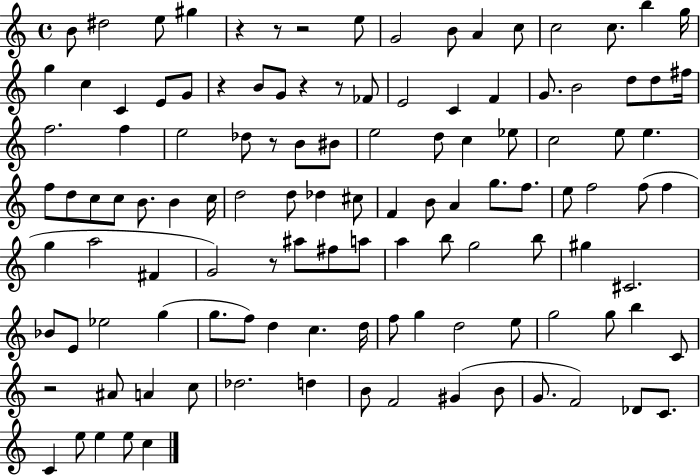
{
  \clef treble
  \time 4/4
  \defaultTimeSignature
  \key c \major
  b'8 dis''2 e''8 gis''4 | r4 r8 r2 e''8 | g'2 b'8 a'4 c''8 | c''2 c''8. b''4 g''16 | \break g''4 c''4 c'4 e'8 g'8 | r4 b'8 g'8 r4 r8 fes'8 | e'2 c'4 f'4 | g'8. b'2 d''8 d''8 fis''16 | \break f''2. f''4 | e''2 des''8 r8 b'8 bis'8 | e''2 d''8 c''4 ees''8 | c''2 e''8 e''4. | \break f''8 d''8 c''8 c''8 b'8. b'4 c''16 | d''2 d''8 des''4 cis''8 | f'4 b'8 a'4 g''8. f''8. | e''8 f''2 f''8( f''4 | \break g''4 a''2 fis'4 | g'2) r8 ais''8 fis''8 a''8 | a''4 b''8 g''2 b''8 | gis''4 cis'2. | \break bes'8 e'8 ees''2 g''4( | g''8. f''8) d''4 c''4. d''16 | f''8 g''4 d''2 e''8 | g''2 g''8 b''4 c'8 | \break r2 ais'8 a'4 c''8 | des''2. d''4 | b'8 f'2 gis'4( b'8 | g'8. f'2) des'8 c'8. | \break c'4 e''8 e''4 e''8 c''4 | \bar "|."
}